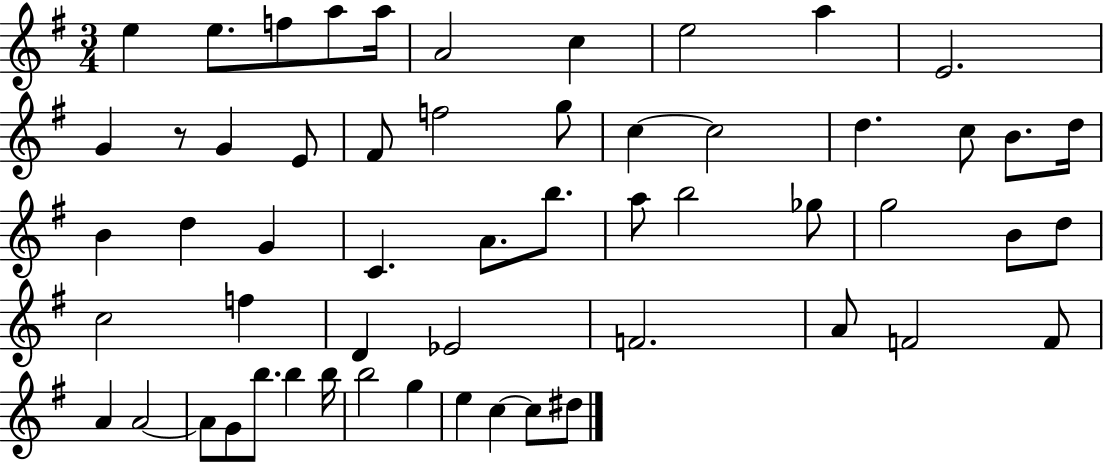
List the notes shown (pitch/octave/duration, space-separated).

E5/q E5/e. F5/e A5/e A5/s A4/h C5/q E5/h A5/q E4/h. G4/q R/e G4/q E4/e F#4/e F5/h G5/e C5/q C5/h D5/q. C5/e B4/e. D5/s B4/q D5/q G4/q C4/q. A4/e. B5/e. A5/e B5/h Gb5/e G5/h B4/e D5/e C5/h F5/q D4/q Eb4/h F4/h. A4/e F4/h F4/e A4/q A4/h A4/e G4/e B5/e. B5/q B5/s B5/h G5/q E5/q C5/q C5/e D#5/e